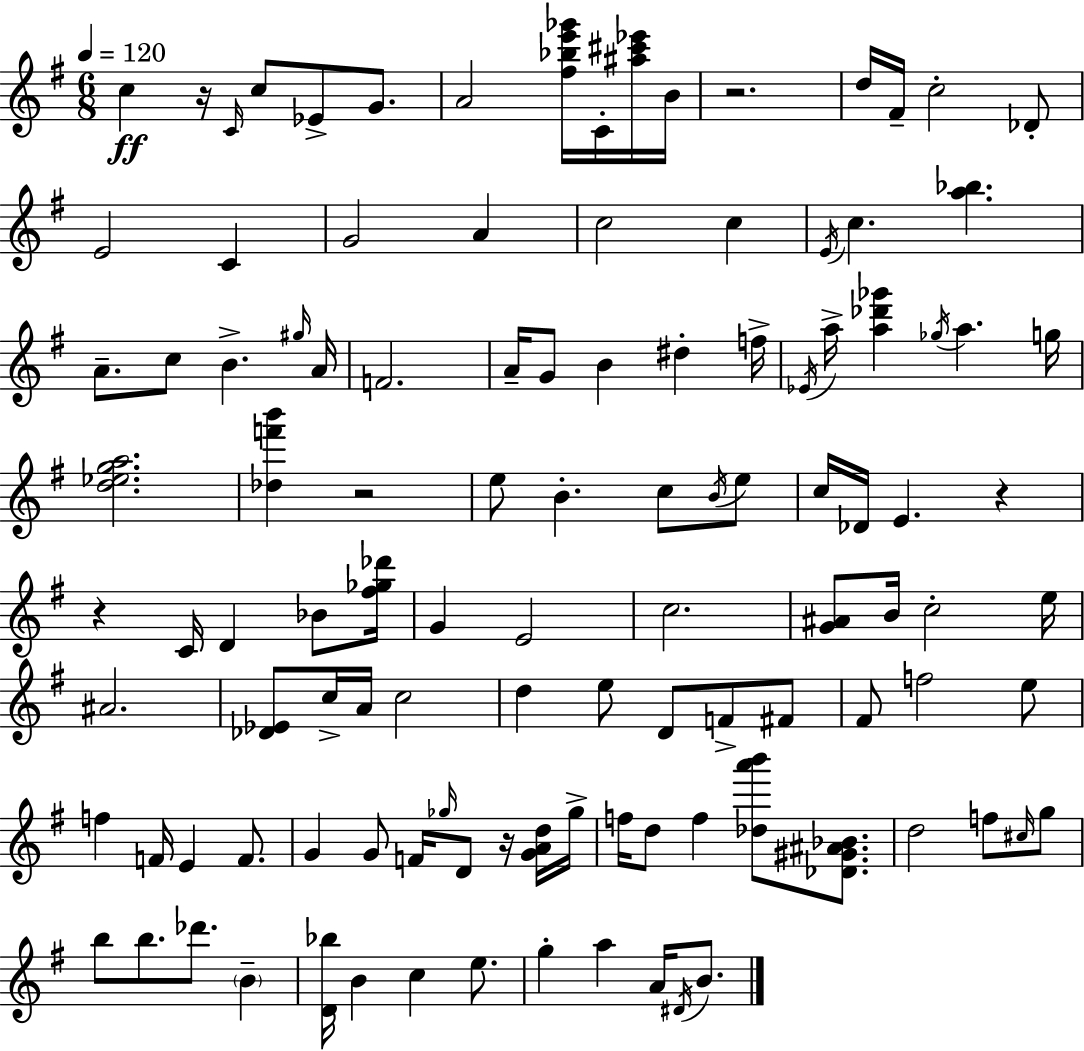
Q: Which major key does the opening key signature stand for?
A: G major